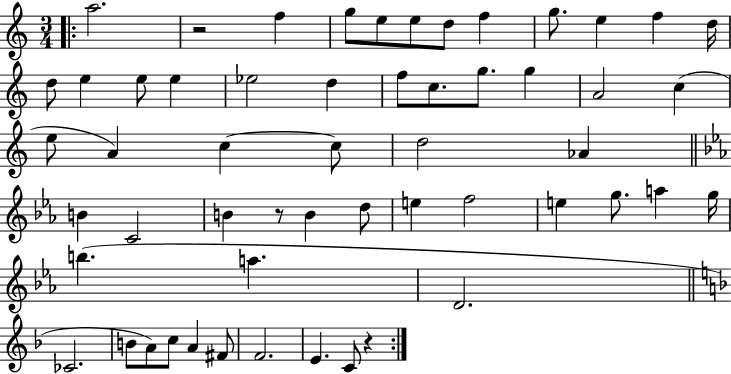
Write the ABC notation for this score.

X:1
T:
M:3/4
L:1/8
K:C
|: a6 | z4 f2 | g e e d f2 | g3/2 e2 f2 d/2 |
d e2 e e2 | _e4 d2 | f c3/2 g3/2 g2 | A4 (c2 |
e A2) c2- c | d4 _A2 ||
K:Eb
=B2 C4 | =B2 z =B2 d | =e2 f4 | =e2 g3/2 =a2 g/2 |
(=b3 =a3 | D6 ||
K:F
_C6 | =B A) c A2 ^F | F6 | E3 C z2 :|